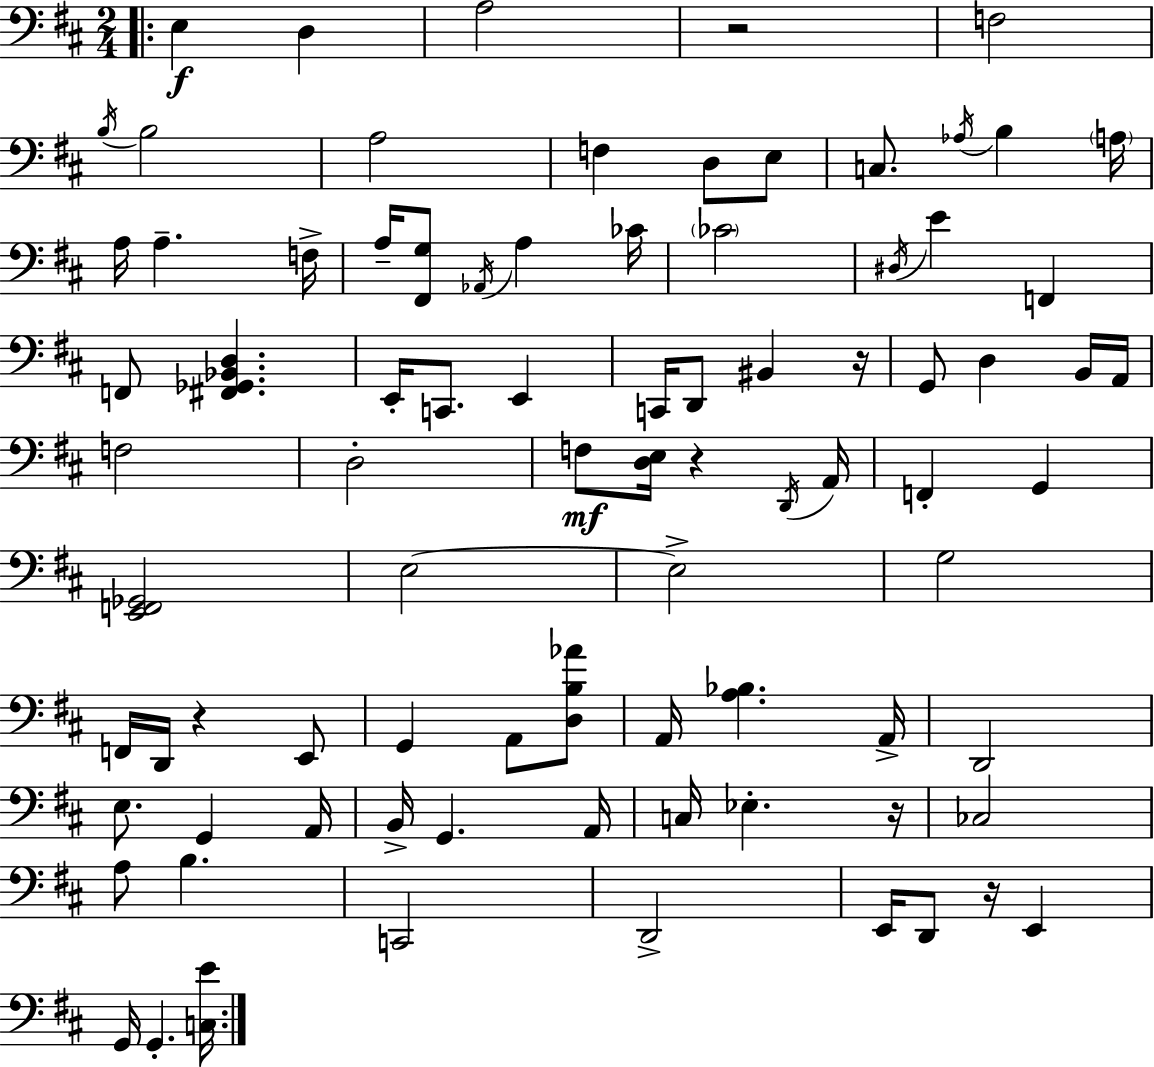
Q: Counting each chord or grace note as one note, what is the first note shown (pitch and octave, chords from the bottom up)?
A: E3